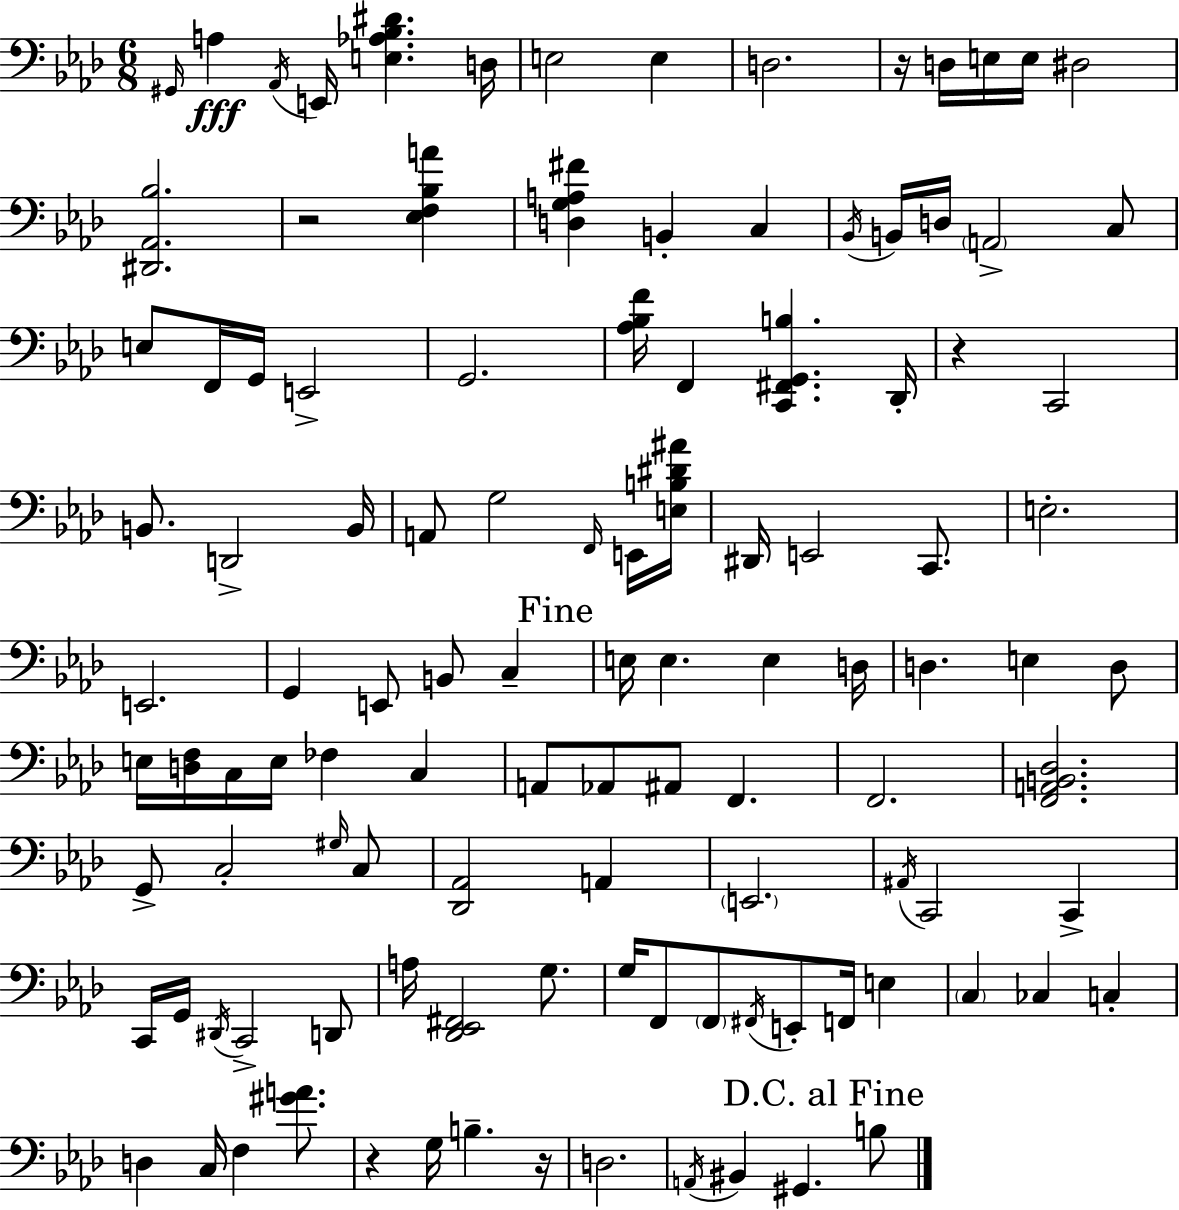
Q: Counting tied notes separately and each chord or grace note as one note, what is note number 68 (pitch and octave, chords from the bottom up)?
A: F2